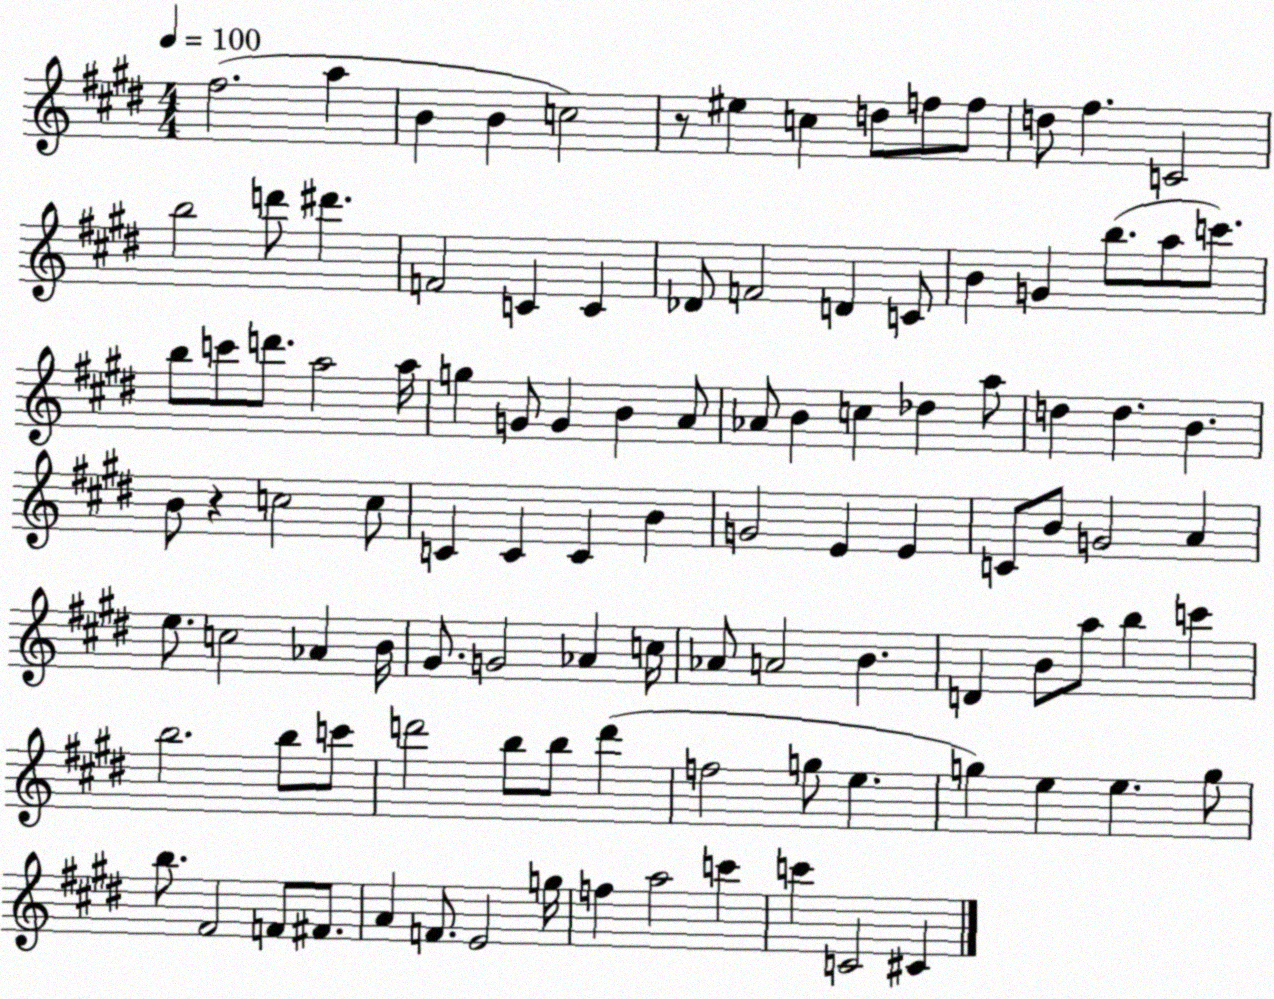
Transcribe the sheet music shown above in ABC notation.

X:1
T:
M:4/4
L:1/8
Q:1/4=100
K:E
(f6 a2 | B2 B2 =c4) | z ^e2 =c2 =d =f =f | =d f3 =C4 |
b4 =d' ^d'3 | =F4 =C2 =C2 | _D =F4 =D2 =C | B2 =G2 (b3/2 a =c'3/2) |
b =c' =d'3/2 a4 a/2 | =g2 =G =G2 B2 A | _A B2 =c2 _d2 =a | =d2 =d3 B3 |
B z2 =c4 =c | =C2 =C2 =C2 B2 | =G4 E2 E2 | =C B =G4 A2 |
e3/2 =c4 _A2 B/2 | G3/2 =G4 _A2 =c/2 | _A =A4 B3 | =D2 B a b2 =c'2 |
b6 b =c' | =d'4 b b (=d'2 | =f4 =g e3 | =g2) e2 e3 =g |
b3/2 F4 =F ^F3/2 | A2 =F3/2 E4 =g/2 | =f2 a4 =c'2 | =c'2 =C4 ^C2 |]